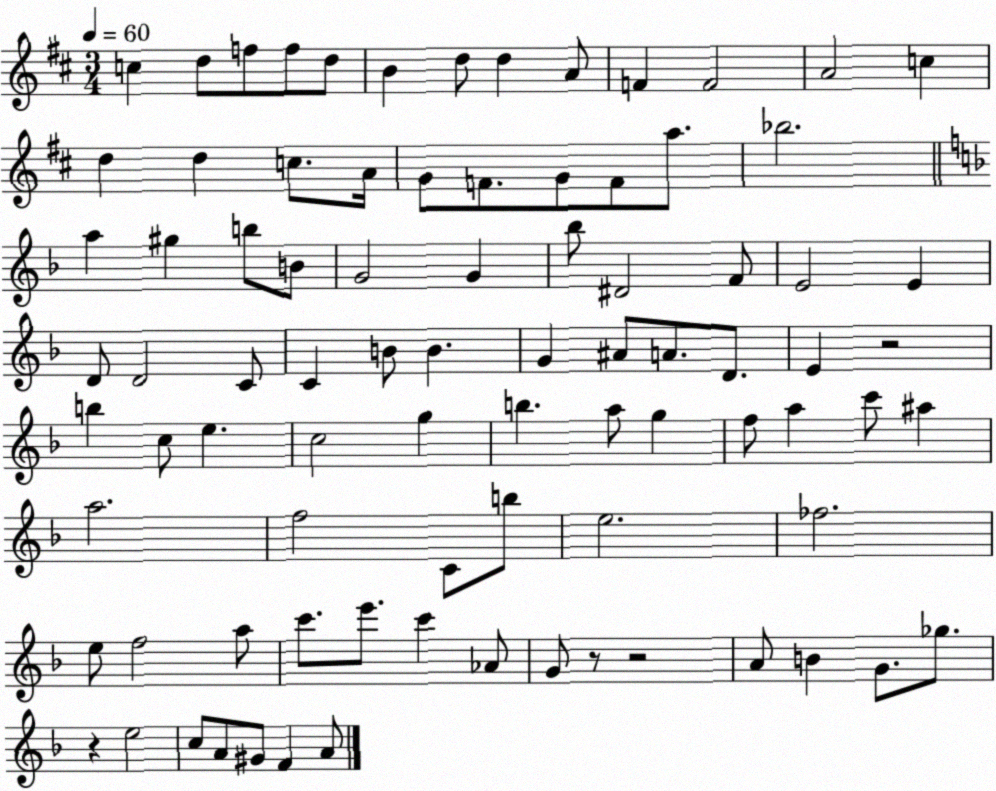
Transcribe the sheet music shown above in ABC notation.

X:1
T:
M:3/4
L:1/8
Q:1/4=60
K:D
=c2 d =f =f d | B2 d d2 A | =F2 =F4 | A4 =c2 |
d2 d2 =c3/2 A/2 | G =F3/2 G =F a3/2 | _b6 ||
K:F
a2 ^g2 =b =B | G4 G2 | b ^D4 F | E4 E2 |
D D4 C | C2 =B =B3 | G2 ^A =A3/2 D3/2 | E2 z4 |
=b2 c e3 | c4 g2 | =b3 a g2 | f a2 c' ^a2 |
a6 | f4 C =b | e6 | _f6 |
e f4 a | c'3/2 e'3/2 c'2 _A | G z z4 | A =B2 G3/2 _g3/2 |
z2 e4 | c A ^G F2 A |]